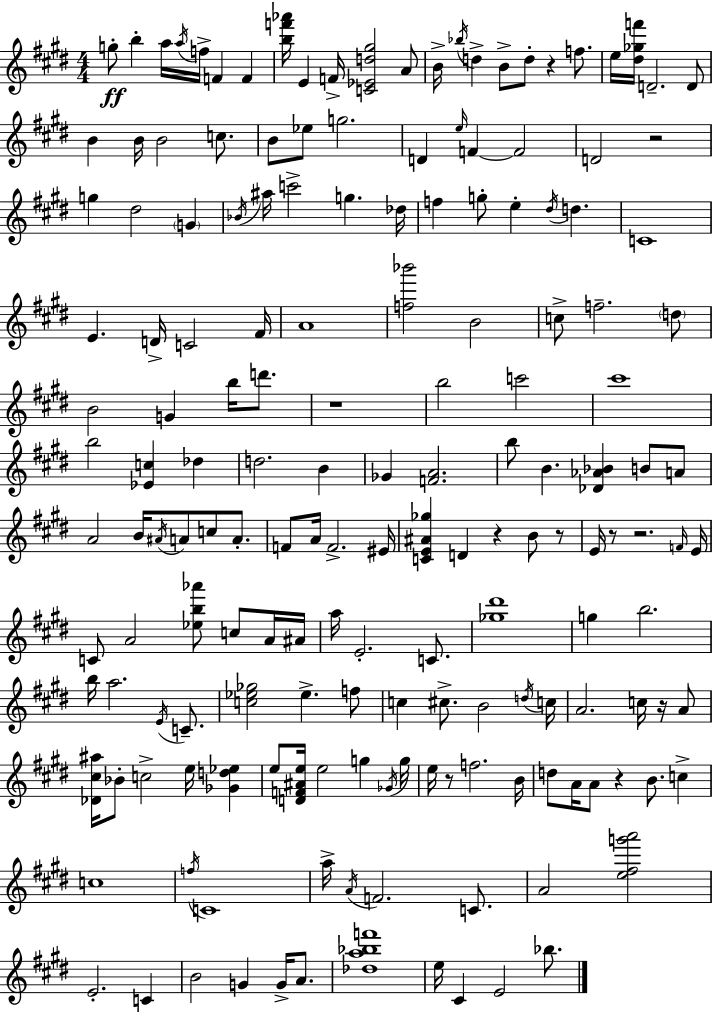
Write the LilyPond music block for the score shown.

{
  \clef treble
  \numericTimeSignature
  \time 4/4
  \key e \major
  g''8-.\ff b''4-. a''16 \acciaccatura { a''16 } f''16-> f'4 f'4 | <b'' f''' aes'''>16 e'4 f'16-> <c' ees' d'' gis''>2 a'8 | b'16-> \acciaccatura { bes''16 } d''4-> b'8-> d''8-. r4 f''8. | e''16 <dis'' ges'' f'''>16 d'2.-- d'8 | \break b'4 b'16 b'2 c''8. | b'8 ees''8 g''2. | d'4 \grace { e''16 } f'4~ f'2 | d'2 r2 | \break g''4 dis''2 \parenthesize g'4 | \acciaccatura { bes'16 } ais''16 c'''2-> g''4. des''16 | f''4 g''8-. e''4-. \acciaccatura { dis''16 } d''4. | c'1 | \break e'4. d'16-> c'2 fis'16 | a'1 | <f'' bes'''>2 b'2 | c''8-> f''2.-- \parenthesize d''8 | \break b'2 g'4 b''16 d'''8. | r1 | b''2 c'''2 | cis'''1 | \break b''2 <ees' c''>4 des''4 | d''2. b'4 | ges'4 <f' a'>2. | b''8 b'4. <des' aes' bes'>4 b'8 a'8 | \break a'2 b'16 \acciaccatura { ais'16 } a'8 c''8 a'8.-. | f'8 a'16 f'2.-> eis'16 | <c' e' ais' ges''>4 d'4 r4 b'8 r8 | e'16 r8 r2. \grace { f'16 } e'16 | \break c'8 a'2 <ees'' b'' aes'''>8 c''8 a'16 ais'16 | a''16 e'2.-. c'8. | <ges'' dis'''>1 | g''4 b''2. | \break b''16 a''2. \acciaccatura { e'16 } c'8.-- | <c'' ees'' ges''>2 ees''4.-> f''8 | c''4 cis''8.-> b'2 \acciaccatura { d''16 } c''16 | a'2. c''16 r16 a'8 | \break <des' cis'' ais''>16 bes'8-. c''2-> e''16 <ges' d'' ees''>4 | e''8 <d' f' ais' e''>16 e''2 g''4 \acciaccatura { ges'16 } g''16 | e''16 r8 f''2. b'16 | d''8 a'16 a'8 r4 b'8. c''4-> | \break c''1 | \acciaccatura { f''16 } c'1 | a''16-> \acciaccatura { a'16 } f'2. c'8. | a'2 <e'' fis'' g''' a'''>2 | \break e'2.-. c'4 | b'2 g'4 g'16-> a'8. | <des'' a'' bes'' f'''>1 | e''16 cis'4 e'2 bes''8. | \break \bar "|."
}